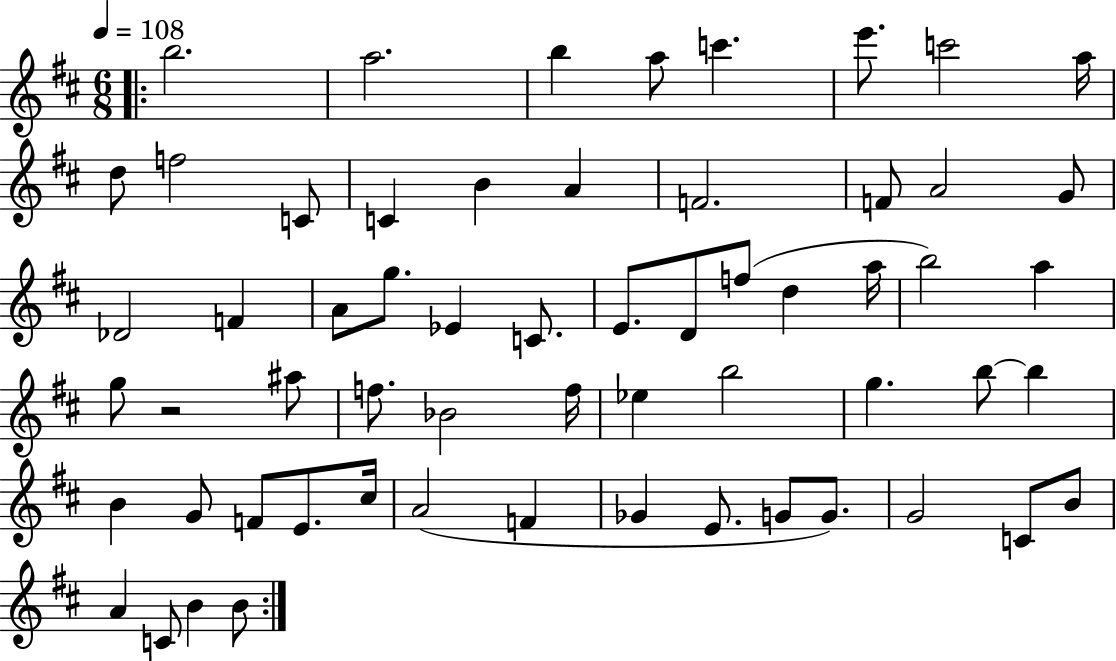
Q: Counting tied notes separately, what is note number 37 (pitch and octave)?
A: Eb5